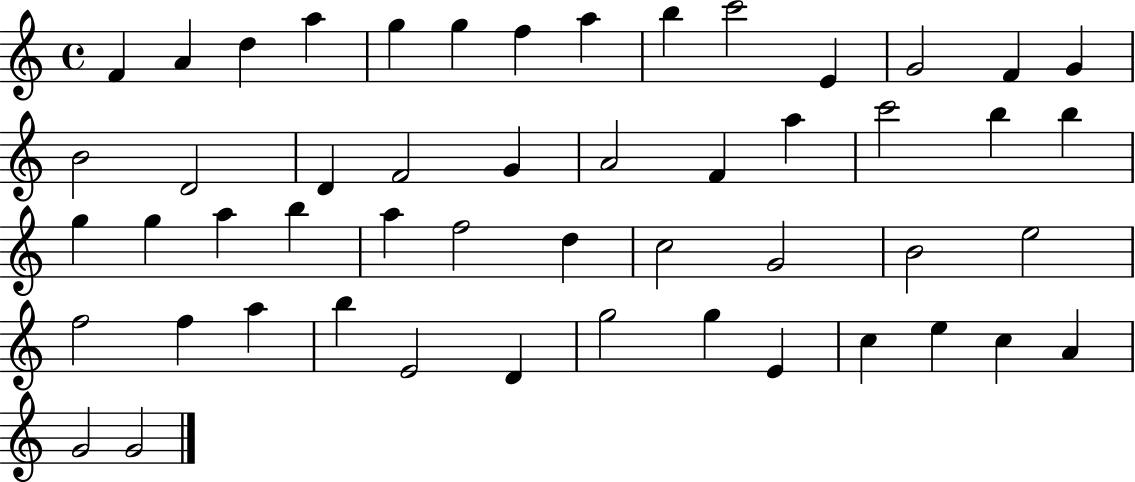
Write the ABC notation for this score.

X:1
T:
M:C
L:1/8
K:C
F2 A2 d2 a2 | g2 g2 f2 a2 | b2 c'4 E2 | G4 F2 G2 |
B4 D4 | D2 F4 G2 | A4 F2 a2 | c'4 b2 b2 |
g2 g2 a2 b2 | a2 f4 d2 | c4 G4 | B4 e4 |
f4 f2 a2 | b2 E4 D2 | g4 g2 E2 | c2 e2 c2 A2 |
G4 G4 |]